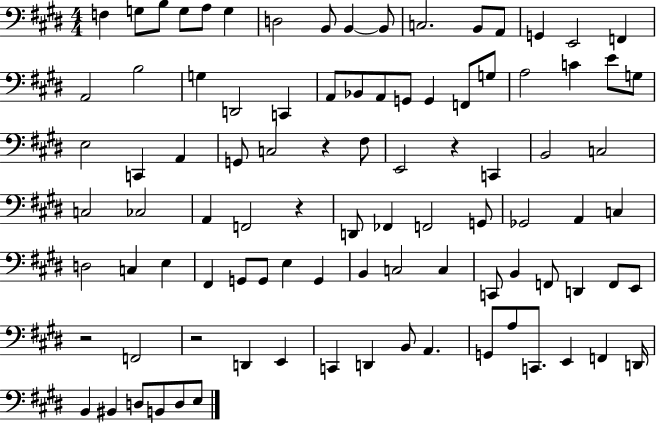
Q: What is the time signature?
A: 4/4